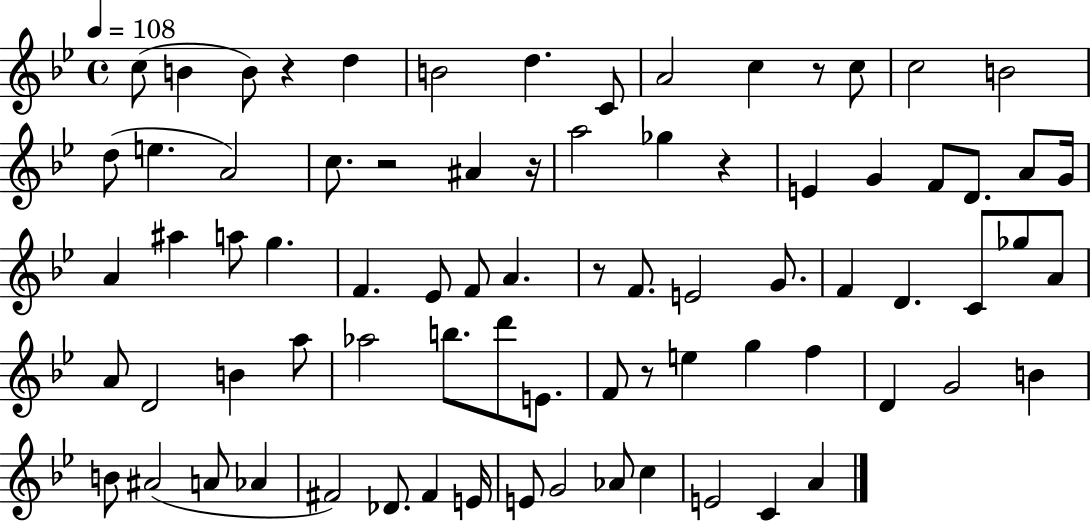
C5/e B4/q B4/e R/q D5/q B4/h D5/q. C4/e A4/h C5/q R/e C5/e C5/h B4/h D5/e E5/q. A4/h C5/e. R/h A#4/q R/s A5/h Gb5/q R/q E4/q G4/q F4/e D4/e. A4/e G4/s A4/q A#5/q A5/e G5/q. F4/q. Eb4/e F4/e A4/q. R/e F4/e. E4/h G4/e. F4/q D4/q. C4/e Gb5/e A4/e A4/e D4/h B4/q A5/e Ab5/h B5/e. D6/e E4/e. F4/e R/e E5/q G5/q F5/q D4/q G4/h B4/q B4/e A#4/h A4/e Ab4/q F#4/h Db4/e. F#4/q E4/s E4/e G4/h Ab4/e C5/q E4/h C4/q A4/q